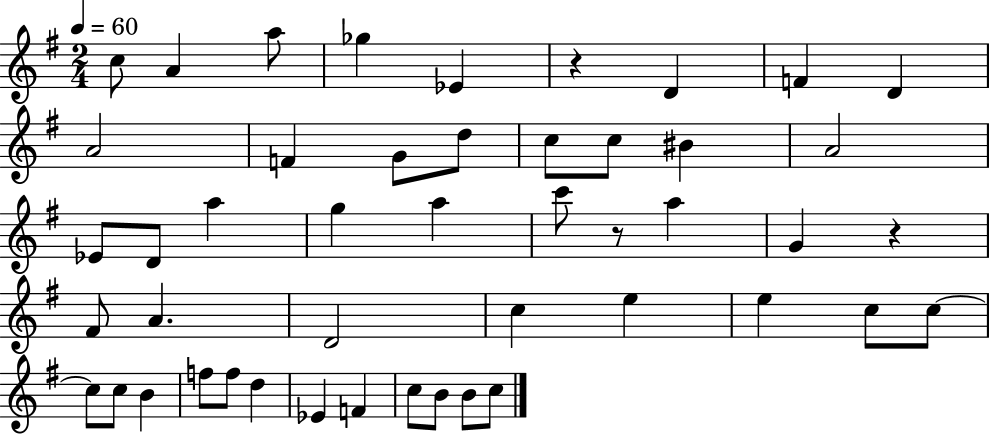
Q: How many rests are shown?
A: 3